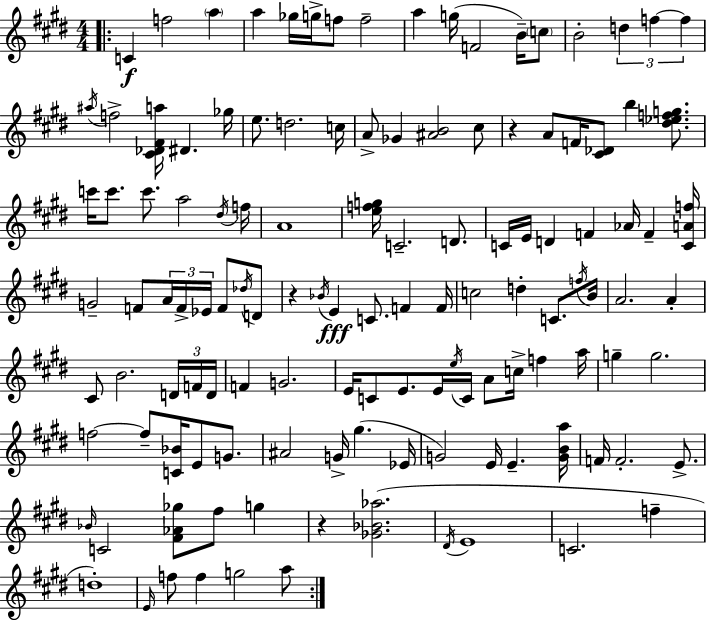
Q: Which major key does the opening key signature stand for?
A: E major